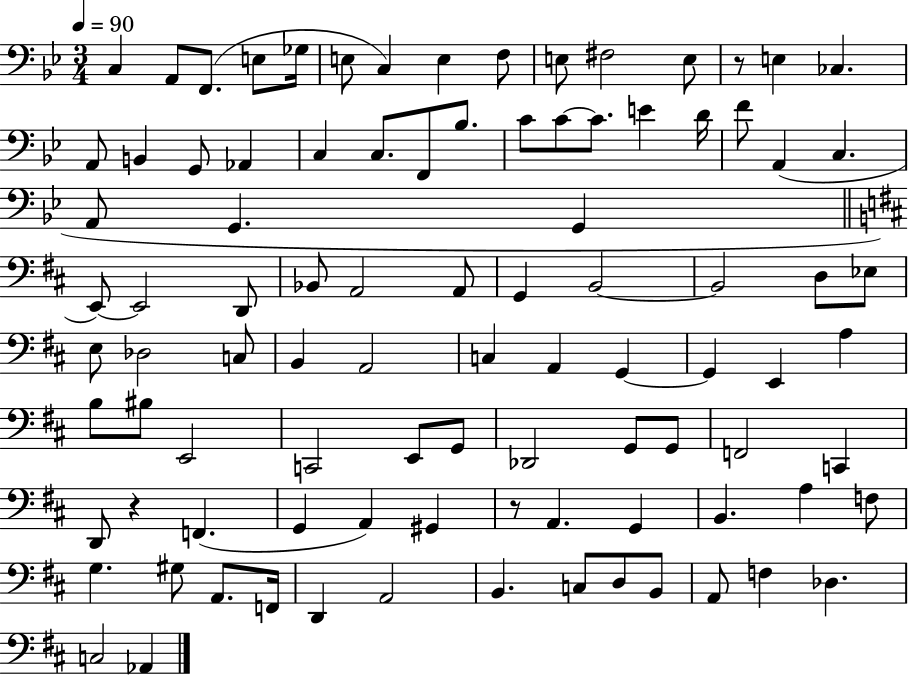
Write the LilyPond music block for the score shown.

{
  \clef bass
  \numericTimeSignature
  \time 3/4
  \key bes \major
  \tempo 4 = 90
  c4 a,8 f,8.( e8 ges16 | e8 c4) e4 f8 | e8 fis2 e8 | r8 e4 ces4. | \break a,8 b,4 g,8 aes,4 | c4 c8. f,8 bes8. | c'8 c'8~ c'8. e'4 d'16 | f'8 a,4( c4. | \break a,8 g,4. g,4 | \bar "||" \break \key d \major e,8~) e,2 d,8 | bes,8 a,2 a,8 | g,4 b,2~ | b,2 d8 ees8 | \break e8 des2 c8 | b,4 a,2 | c4 a,4 g,4~ | g,4 e,4 a4 | \break b8 bis8 e,2 | c,2 e,8 g,8 | des,2 g,8 g,8 | f,2 c,4 | \break d,8 r4 f,4.( | g,4 a,4) gis,4 | r8 a,4. g,4 | b,4. a4 f8 | \break g4. gis8 a,8. f,16 | d,4 a,2 | b,4. c8 d8 b,8 | a,8 f4 des4. | \break c2 aes,4 | \bar "|."
}